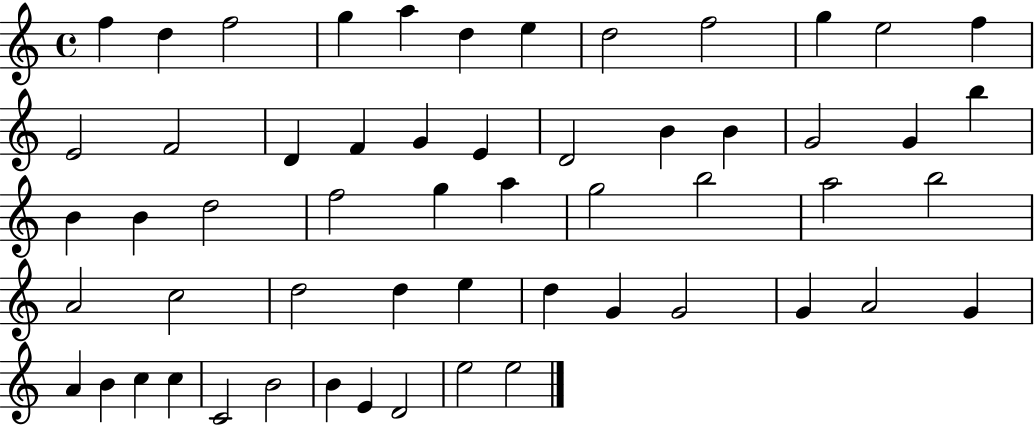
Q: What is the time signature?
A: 4/4